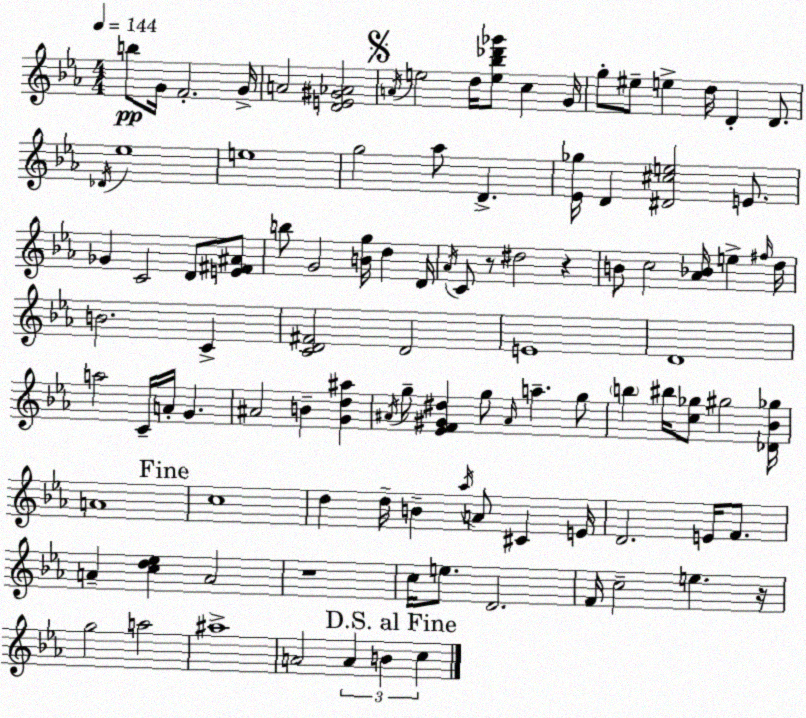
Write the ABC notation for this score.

X:1
T:
M:4/4
L:1/8
Q:1/4=144
K:Cm
!pp!=b G/2 .F6 !accent!G/2 | =A4 [D=E^G_A]4 !segno!| {/=A/2} =e4 d/2 [=eb_d'_g'] c2 =G/2 | .g !tenuto!^e !accent!=e2 d/2 .D2 D3/2 |
{/_D/2} e8 | =e8 | g4 a !accent!D3 | [E_g]/2 D2 [^D^c=e]4 =E3/2 |
_G2 C4 D [=E^F^A] | =b G4 [=Bg]/2 d2 D/2 | {/A/2} C z ^d4 z2 | =B c4 [A_B]/2 !accent!=e2 {^f/2} d/2 |
=B6 !accent!C2 | [CD^F]4 D4 | =E8 | D8 |
=a4 !tenuto!C/2 .=A/2 G3 | ^A4 !tenuto!=B2 [Gd^a]2 | {/^A/2} !tenuto!g [EF^G^d]2 =g {^A/2} !tenuto!=a3 =g | =b2 ^b/2 [c_g] ^g4 [_D_B_g]/2 |
=A8 "^Fine"| c8 | d2 !tenuto!d/2 !tenuto!=B2 {/a/2} =A ^C2 =E/2 | D6 =E/2 F3/2 |
!tenuto!=A2 [cde]2 =A4 | z8 | c/2 =e3/2 D6 | F/2 !tenuto!c4 =e3 z/2 |
g4 =a4 | !accent!^a8 | =A4 (3=A2 =B2 c2 "^D.S. al Fine"|]